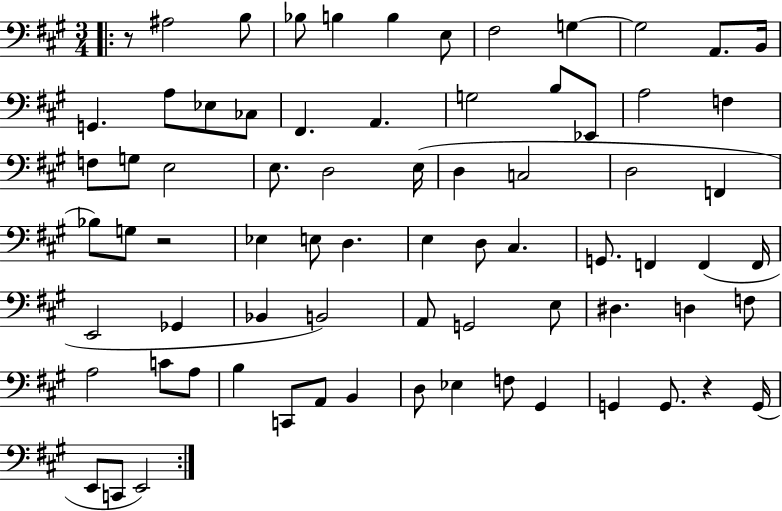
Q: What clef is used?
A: bass